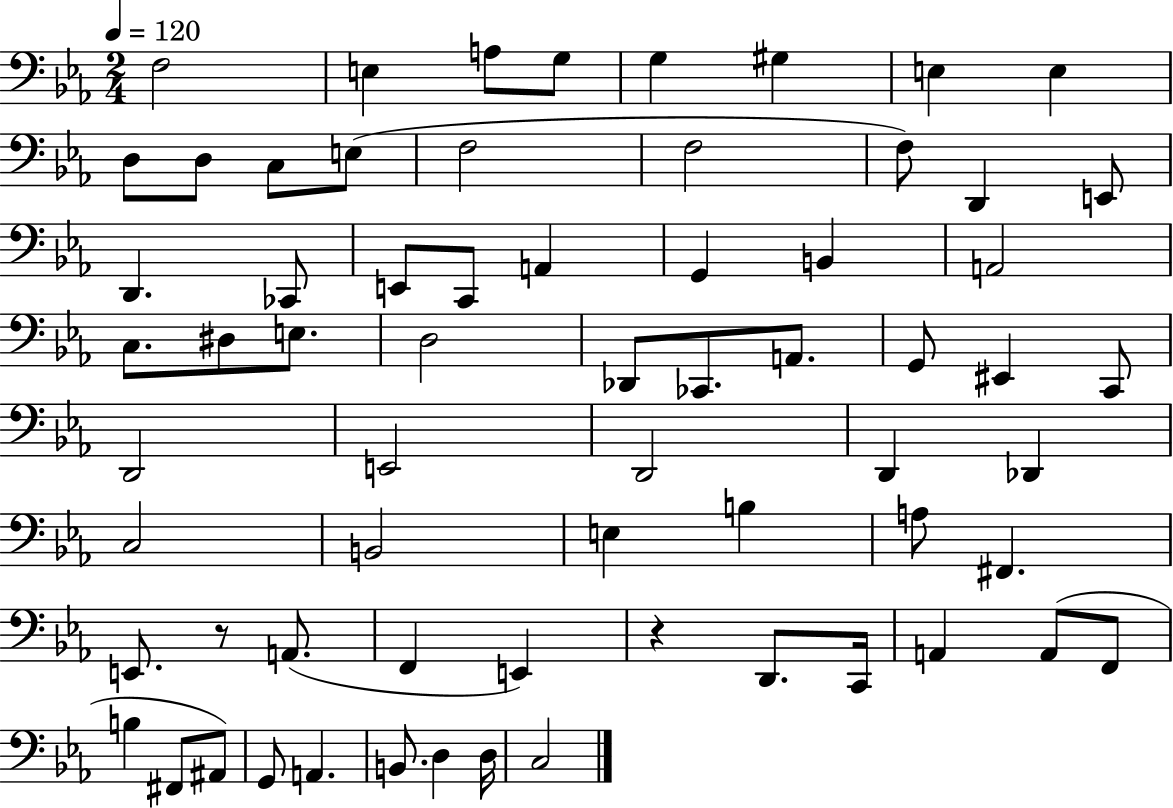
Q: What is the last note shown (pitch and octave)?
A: C3